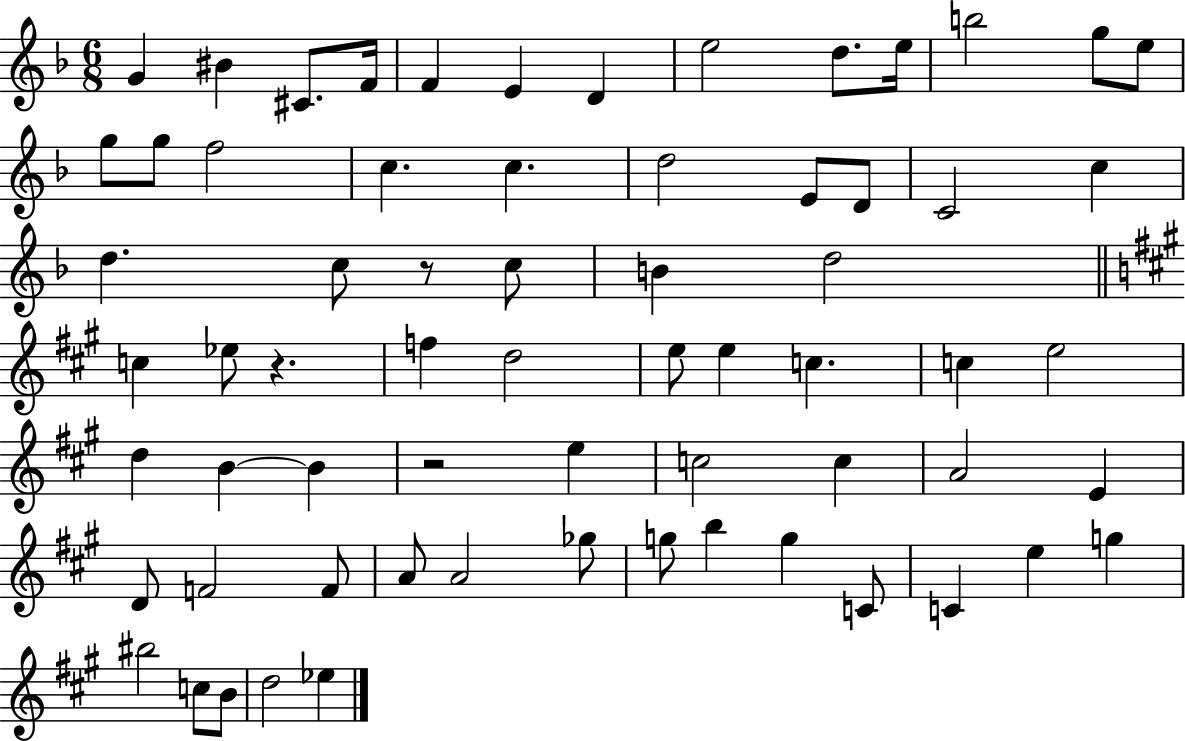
{
  \clef treble
  \numericTimeSignature
  \time 6/8
  \key f \major
  g'4 bis'4 cis'8. f'16 | f'4 e'4 d'4 | e''2 d''8. e''16 | b''2 g''8 e''8 | \break g''8 g''8 f''2 | c''4. c''4. | d''2 e'8 d'8 | c'2 c''4 | \break d''4. c''8 r8 c''8 | b'4 d''2 | \bar "||" \break \key a \major c''4 ees''8 r4. | f''4 d''2 | e''8 e''4 c''4. | c''4 e''2 | \break d''4 b'4~ b'4 | r2 e''4 | c''2 c''4 | a'2 e'4 | \break d'8 f'2 f'8 | a'8 a'2 ges''8 | g''8 b''4 g''4 c'8 | c'4 e''4 g''4 | \break bis''2 c''8 b'8 | d''2 ees''4 | \bar "|."
}